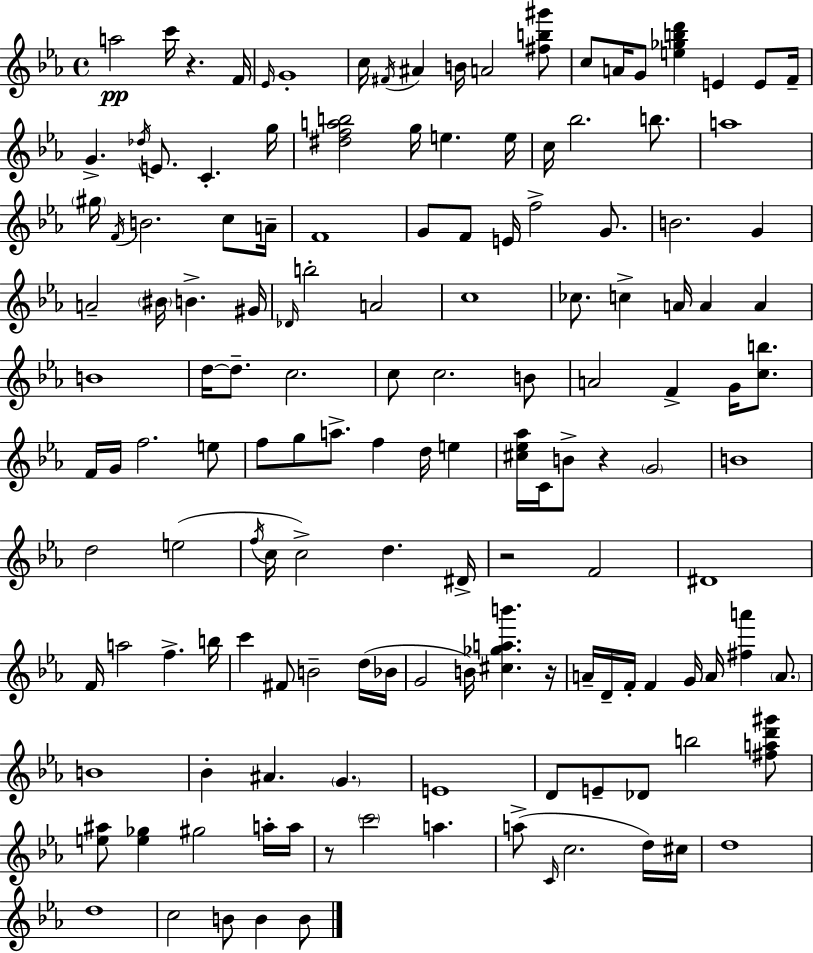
A5/h C6/s R/q. F4/s {Eb4/s} G4/w C5/s {F#4/s} A#4/q B4/s A4/h [F#5,B5,G#6]/e C5/e A4/s G4/e [E5,Gb5,B5,D6]/q E4/q E4/e F4/s G4/q. {Db5/s} E4/e. C4/q. G5/s [D#5,F5,A5,B5]/h G5/s E5/q. E5/s C5/s Bb5/h. B5/e. A5/w G#5/s {F4/s} B4/h. C5/e A4/s F4/w G4/e F4/e E4/s F5/h G4/e. B4/h. G4/q A4/h B#4/s B4/q. G#4/s {Db4/s} B5/h A4/h C5/w Cb5/e. C5/q A4/s A4/q A4/q B4/w D5/s D5/e. C5/h. C5/e C5/h. B4/e A4/h F4/q G4/s [C5,B5]/e. F4/s G4/s F5/h. E5/e F5/e G5/e A5/e. F5/q D5/s E5/q [C#5,Eb5,Ab5]/s C4/s B4/e R/q G4/h B4/w D5/h E5/h {F5/s} C5/s C5/h D5/q. D#4/s R/h F4/h D#4/w F4/s A5/h F5/q. B5/s C6/q F#4/e B4/h D5/s Bb4/s G4/h B4/s [C#5,Gb5,A5,B6]/q. R/s A4/s D4/s F4/s F4/q G4/s A4/s [F#5,A6]/q A4/e. B4/w Bb4/q A#4/q. G4/q. E4/w D4/e E4/e Db4/e B5/h [F#5,A5,D6,G#6]/e [E5,A#5]/e [E5,Gb5]/q G#5/h A5/s A5/s R/e C6/h A5/q. A5/e {C4/s} C5/h. D5/s C#5/s D5/w D5/w C5/h B4/e B4/q B4/e